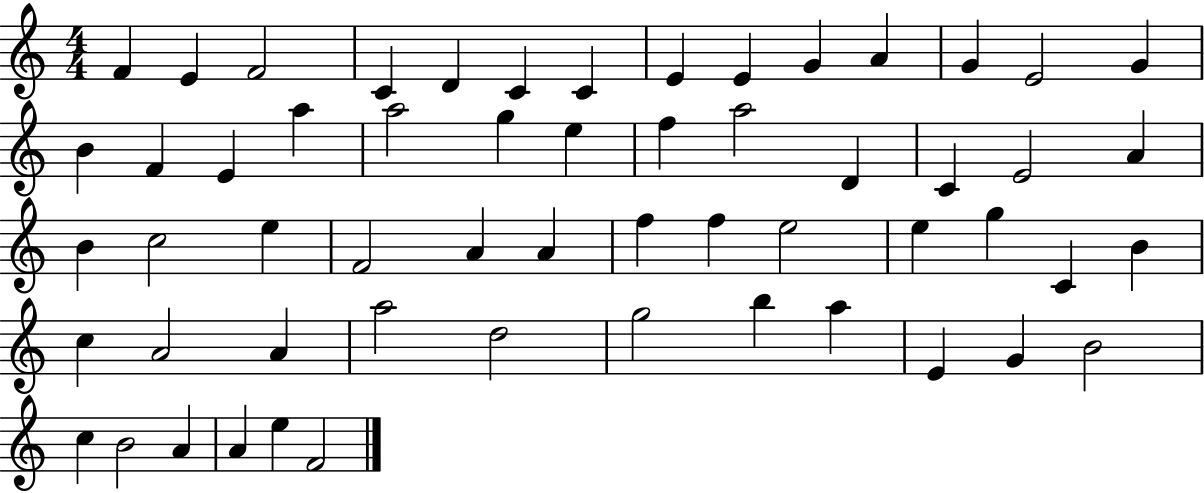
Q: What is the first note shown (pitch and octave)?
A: F4